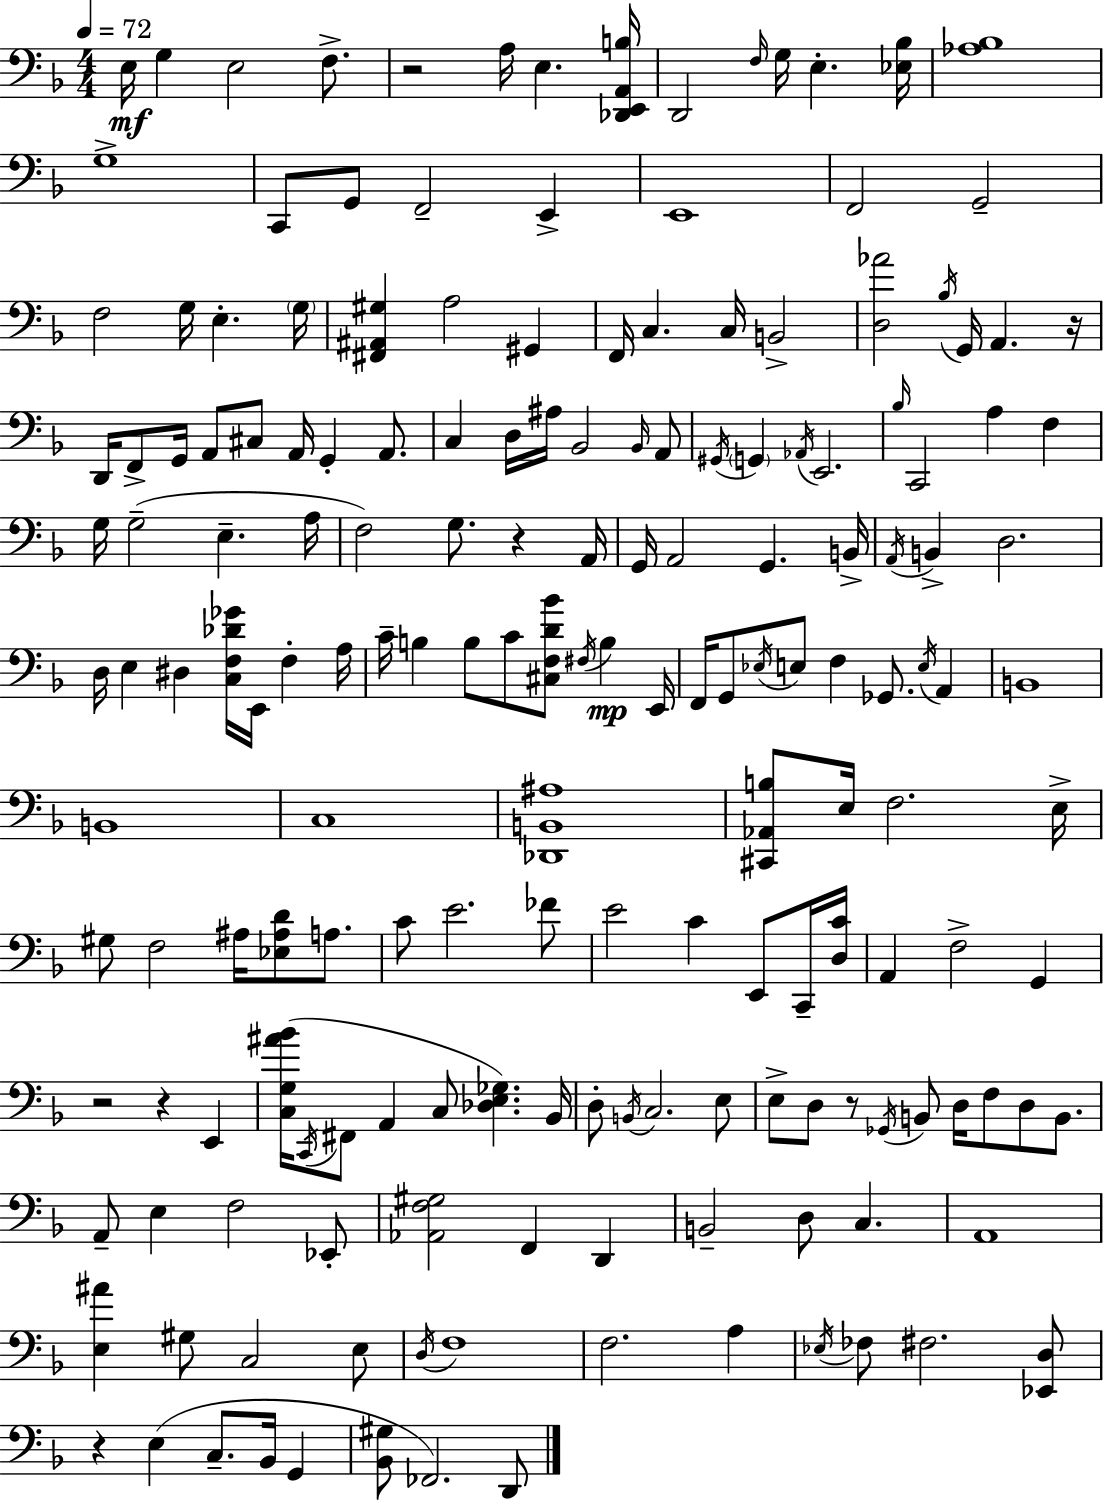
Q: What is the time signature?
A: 4/4